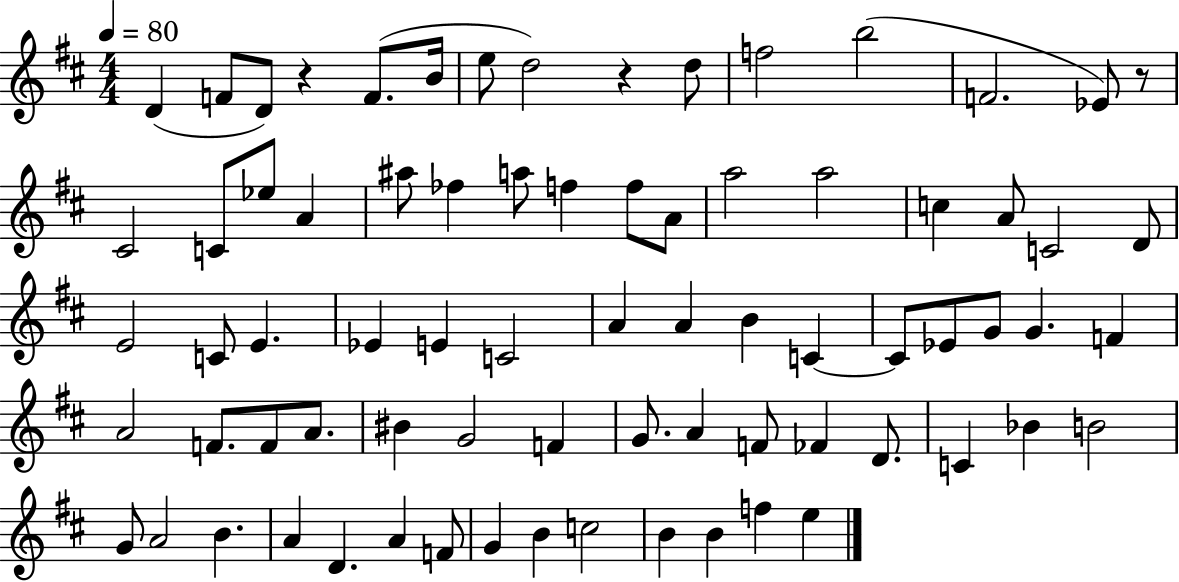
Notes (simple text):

D4/q F4/e D4/e R/q F4/e. B4/s E5/e D5/h R/q D5/e F5/h B5/h F4/h. Eb4/e R/e C#4/h C4/e Eb5/e A4/q A#5/e Fb5/q A5/e F5/q F5/e A4/e A5/h A5/h C5/q A4/e C4/h D4/e E4/h C4/e E4/q. Eb4/q E4/q C4/h A4/q A4/q B4/q C4/q C4/e Eb4/e G4/e G4/q. F4/q A4/h F4/e. F4/e A4/e. B#4/q G4/h F4/q G4/e. A4/q F4/e Fb4/q D4/e. C4/q Bb4/q B4/h G4/e A4/h B4/q. A4/q D4/q. A4/q F4/e G4/q B4/q C5/h B4/q B4/q F5/q E5/q